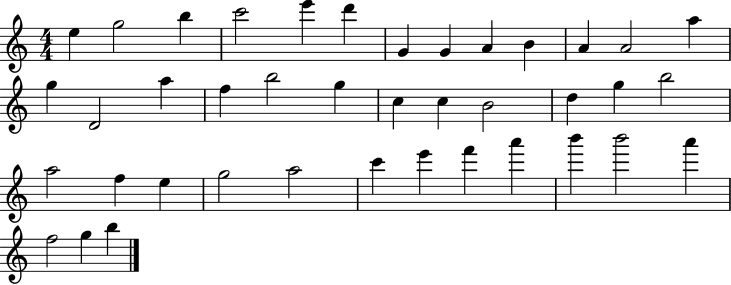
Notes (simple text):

E5/q G5/h B5/q C6/h E6/q D6/q G4/q G4/q A4/q B4/q A4/q A4/h A5/q G5/q D4/h A5/q F5/q B5/h G5/q C5/q C5/q B4/h D5/q G5/q B5/h A5/h F5/q E5/q G5/h A5/h C6/q E6/q F6/q A6/q B6/q B6/h A6/q F5/h G5/q B5/q